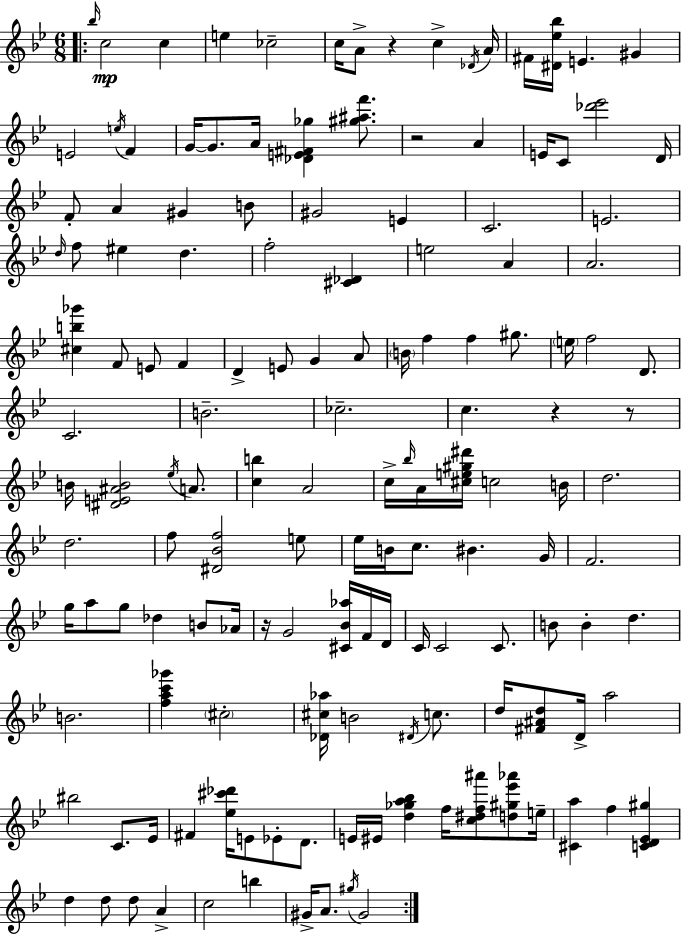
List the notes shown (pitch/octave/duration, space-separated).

{Bb5/s} C5/h C5/q E5/q Cb5/h C5/s A4/e R/q C5/q {Db4/s} A4/s F#4/s [D#4,Eb5,Bb5]/s E4/q. G#4/q E4/h {E5/s} F4/q G4/s G4/e. A4/s [Db4,E4,F#4,Gb5]/q [G#5,A#5,F6]/e. R/h A4/q E4/s C4/e [Db6,Eb6]/h D4/s F4/e A4/q G#4/q B4/e G#4/h E4/q C4/h. E4/h. {D5/s} F5/e E#5/q D5/q. F5/h [C#4,Db4]/q E5/h A4/q A4/h. [C#5,B5,Gb6]/q F4/e E4/e F4/q D4/q E4/e G4/q A4/e B4/s F5/q F5/q G#5/e. E5/s F5/h D4/e. C4/h. B4/h. Cb5/h. C5/q. R/q R/e B4/s [D#4,E4,A#4,B4]/h {Eb5/s} A4/e. [C5,B5]/q A4/h C5/s {Bb5/s} A4/s [C#5,E5,G#5,D#6]/s C5/h B4/s D5/h. D5/h. F5/e [D#4,Bb4,F5]/h E5/e Eb5/s B4/s C5/e. B#4/q. G4/s F4/h. G5/s A5/e G5/e Db5/q B4/e Ab4/s R/s G4/h [C#4,Bb4,Ab5]/s F4/s D4/s C4/s C4/h C4/e. B4/e B4/q D5/q. B4/h. [F5,A5,C6,Gb6]/q C#5/h [Db4,C#5,Ab5]/s B4/h {D#4/s} C5/e. D5/s [F#4,A#4,D5]/e D4/s A5/h B#5/h C4/e. Eb4/s F#4/q [Eb5,C#6,Db6]/s E4/e Eb4/e D4/e. E4/s E#4/s [D5,Gb5,A5,Bb5]/q F5/s [C5,D#5,F5,A#6]/e [D5,G#5,Eb6,Ab6]/e E5/s [C#4,A5]/q F5/q [C4,D4,Eb4,G#5]/q D5/q D5/e D5/e A4/q C5/h B5/q G#4/s A4/e. {G#5/s} G#4/h